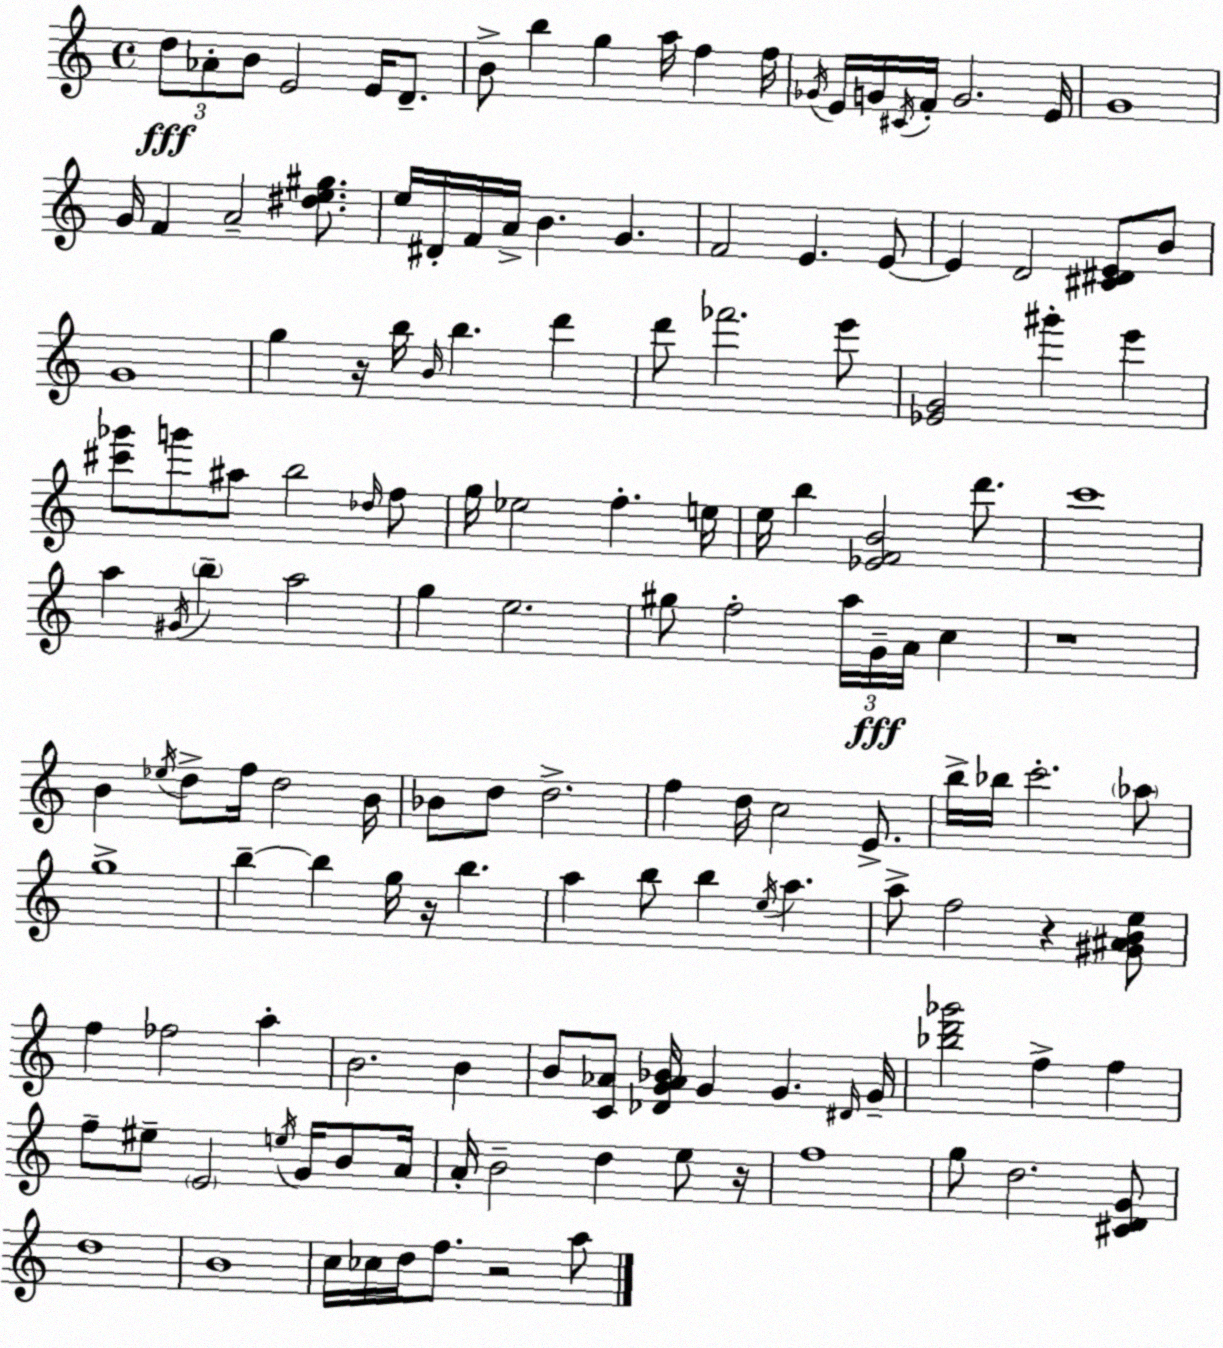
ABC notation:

X:1
T:
M:C
L:1/8
K:Am
(3!fff!d ._A B E4 E/2 !tenuto!D3/2 | !accent!B b2 g2 a/2 f2 f/2 | {/_G/2} E/2 =G/2 {/^C/2} .F/2 =G6 E/2 | G8 |
G/2 F2 !tenuto!A4 [^de^g]3/2 | e/2 .^D/2 F/2 !accent!A/2 B3 G3 | F4 E3 E- | E2 D4 [^C^DE] B |
G8 | g2 z/2 b/2 {B/2} b3 d'2 | d' _f'6 e' | [_EG]4 .^g'2 =e'2 |
[^c'_g'] =g' ^a b4 {_d/2} f | g/2 _e4 .f3 =e/2 | e/2 b2 [_EFB]4 d'3/2 | c'8 |
a2 {/^G/2} !tenuto!b2 a4 | g2 e6 | ^g .f4 (3a/2 !fff!!tenuto!=G/2 A/2 c2 | z8 |
B2 {/_e/2} !accent!d f/2 d4 B/2 | _B d !accent!d6 | f2 d/2 c4 !accent!E3/2 | !accent!b/2 _b/2 .c'6 _a |
!accent!g8 | !tenuto!b2- b2 g/2 z/2 b3 | a2 b b2 {/e/2} a3 | !accent!a f4 z2 [^G^ABe] |
f2 _f4 .a2 | B6 B2 | B [C_A] [_DG_A_B]/2 G2 G3 {^D/2} !tenuto!G/2 | [_bd'_g']4 !accent!f2 f2 |
!tenuto!f !tenuto!^e =E4 {/=e/2} G/2 B A/2 | .A/2 !tenuto!B4 d2 e z/2 | f8 | g d6 [^CDG] |
d8 | B8 | c/2 _c/2 d/2 f3/2 z4 a |]